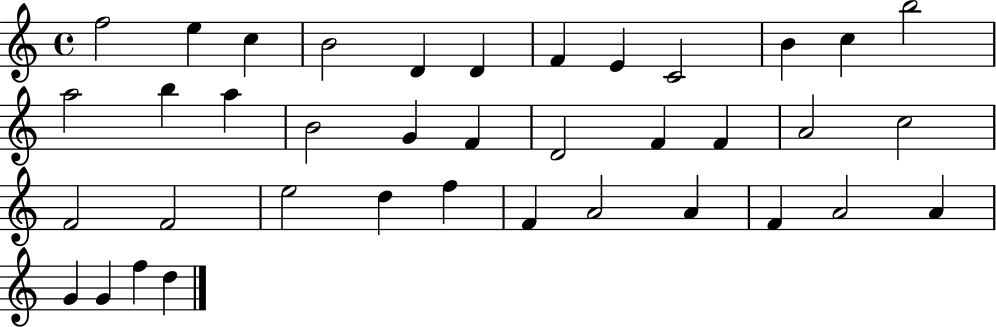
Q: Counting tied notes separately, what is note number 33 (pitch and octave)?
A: A4